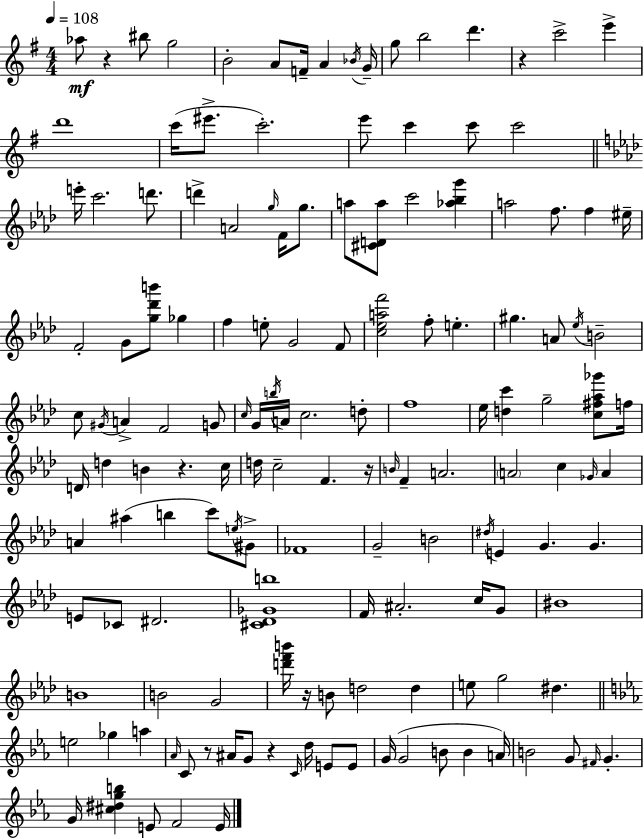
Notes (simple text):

Ab5/e R/q B#5/e G5/h B4/h A4/e F4/s A4/q {Bb4/s} G4/s G5/e B5/h D6/q. R/q C6/h E6/q D6/w C6/s E#6/e. C6/h. E6/e C6/q C6/e C6/h E6/s C6/h. D6/e. D6/q A4/h {G5/s} F4/s G5/e. A5/e [C#4,D4,A5]/e C6/h [Ab5,Bb5,G6]/q A5/h F5/e. F5/q E#5/s F4/h G4/e [G5,Db6,B6]/e Gb5/q F5/q E5/e G4/h F4/e [C5,Eb5,A5,F6]/h F5/e E5/q. G#5/q. A4/e {Eb5/s} B4/h C5/e {G#4/s} A4/q F4/h G4/e {C5/s} G4/s {B5/s} A4/s C5/h. D5/e F5/w Eb5/s [D5,C6]/q G5/h [C5,F#5,Ab5,Gb6]/e F5/s D4/s D5/q B4/q R/q. C5/s D5/s C5/h F4/q. R/s {B4/s} F4/q A4/h. A4/h C5/q {Gb4/s} A4/q A4/q A#5/q B5/q C6/e {E5/s} G#4/e Fb4/w G4/h B4/h {D#5/s} E4/q G4/q. G4/q. E4/e Cb4/e D#4/h. [C#4,Db4,Gb4,B5]/w F4/s A#4/h. C5/s G4/e B#4/w B4/w B4/h G4/h [D6,F6,B6]/s R/s B4/e D5/h D5/q E5/e G5/h D#5/q. E5/h Gb5/q A5/q {Ab4/s} C4/e R/e A#4/s G4/e R/q {C4/s} D5/s E4/e E4/e G4/s G4/h B4/e B4/q A4/s B4/h G4/e {F#4/s} G4/q. G4/s [C#5,D#5,G5,B5]/q E4/e F4/h E4/s